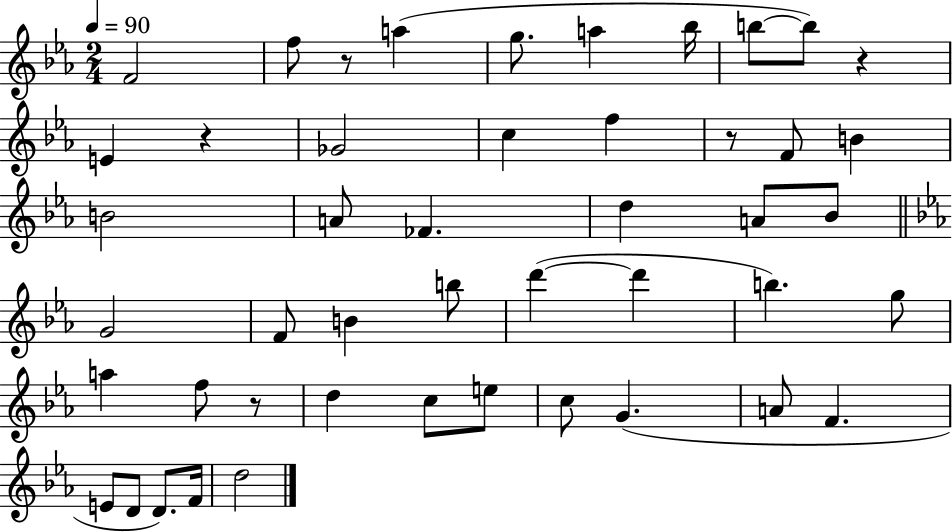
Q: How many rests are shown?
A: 5